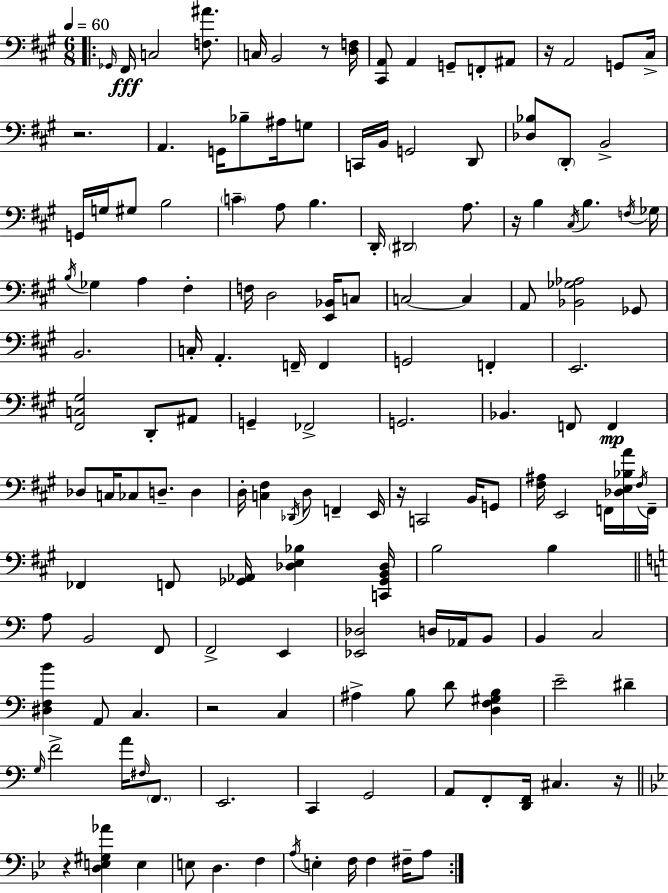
{
  \clef bass
  \numericTimeSignature
  \time 6/8
  \key a \major
  \tempo 4 = 60
  \repeat volta 2 { \bar ".|:" \grace { ges,16 }\fff fis,16 c2 <f ais'>8. | c16 b,2 r8 <d f>16 | <cis, a,>8 a,4 g,8-- f,8-. ais,8 | r16 a,2 g,8 cis16-> | \break r2. | a,4. g,16 bes8-- ais16 g8 | c,16 b,16 g,2 d,8 | <des bes>8 \parenthesize d,8-. b,2-> | \break g,16 g16 gis8 b2 | \parenthesize c'4-- a8 b4. | d,16-. \parenthesize dis,2 a8. | r16 b4 \acciaccatura { cis16 } b4. \acciaccatura { f16 } ges16 | \break \acciaccatura { b16 } ges4 a4 fis4-. | f16 d2 <e, bes,>16 c8 | c2~ c4 | a,8 <bes, ges aes>2 ges,8 | \break b,2. | c16-. a,4.-. f,16-- f,4 | g,2 f,4-. | e,2. | \break <fis, c gis>2 d,8-. ais,8 | g,4-- fes,2-> | g,2. | bes,4. f,8 f,4\mp | \break des8 c16 ces8 d8.-- d4 | d16-. <c fis>4 \acciaccatura { des,16 } d8 f,4-- e,16 | r16 c,2 b,16 g,8 | <fis ais>16 e,2 f,16 <des e bes a'>16 \acciaccatura { fis16 } f,16-- | \break fes,4 f,8 <ges, aes,>16 <des e bes>4 <c, ges, b, des>16 | b2 b4 | \bar "||" \break \key a \minor a8 b,2 f,8 | f,2-> e,4 | <ees, des>2 d16 aes,16 b,8 | b,4 c2 | \break <dis f b'>4 a,8 c4. | r2 c4 | ais4-> b8 d'8 <d f gis b>4 | e'2-- dis'4-- | \break \grace { g16 } f'2-> a'16 \grace { fis16 } \parenthesize f,8. | e,2. | c,4 g,2 | a,8 f,8-. <d, f,>16 cis4. r16 | \break \bar "||" \break \key g \minor r4 <d e gis aes'>4 e4 | e8 d4. f4 | \acciaccatura { a16 } e4-. f16 f4 fis16-- a8 | }
}